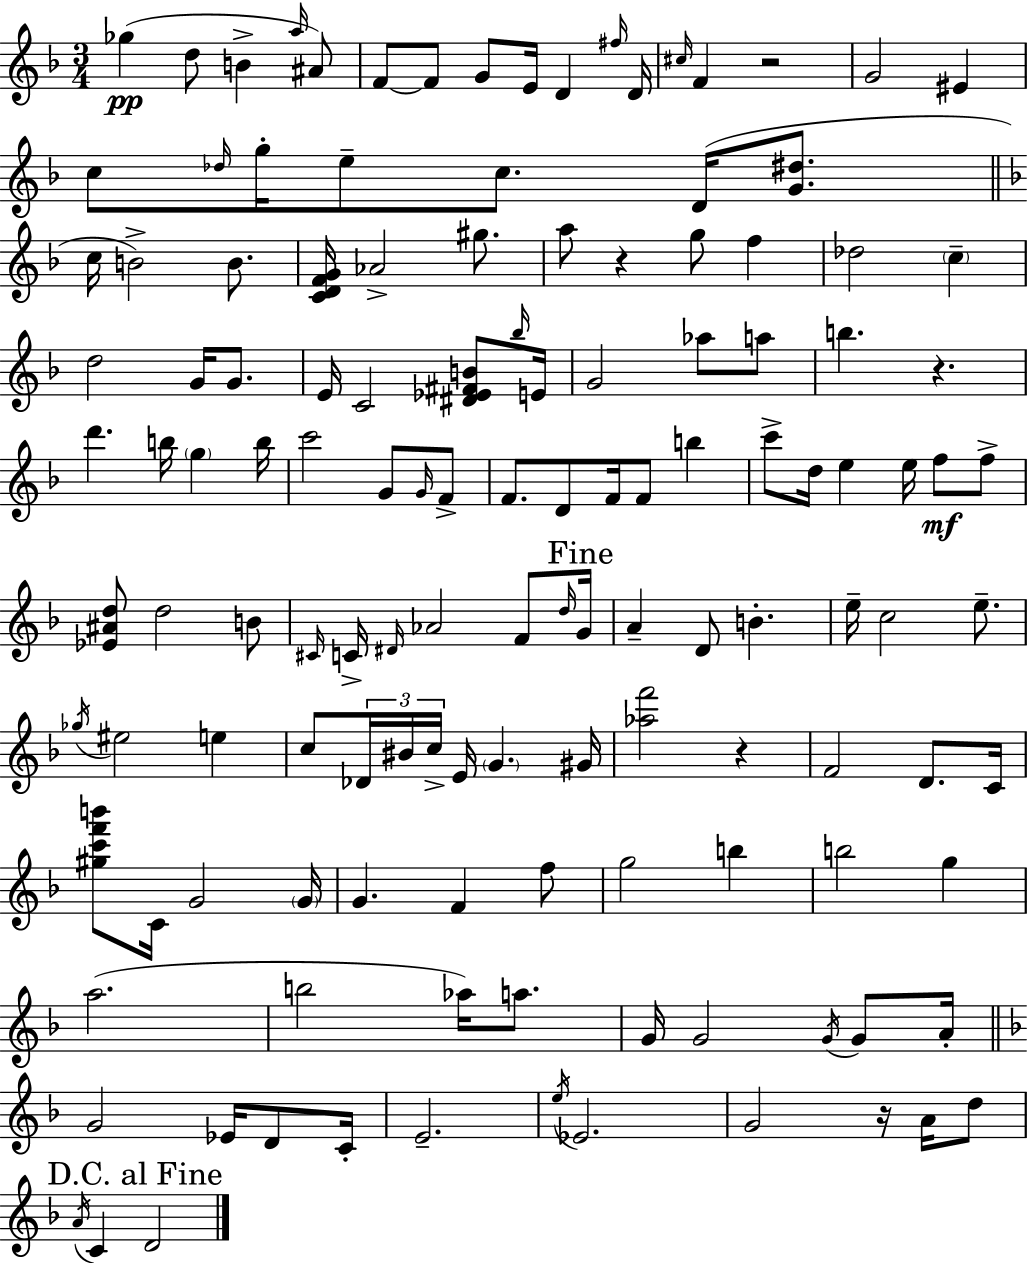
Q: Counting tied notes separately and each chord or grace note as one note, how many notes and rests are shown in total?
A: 133